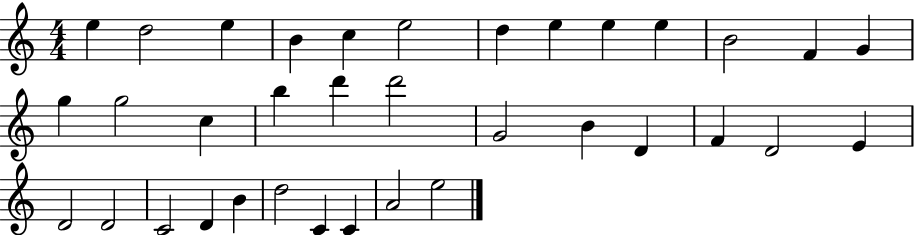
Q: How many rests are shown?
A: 0